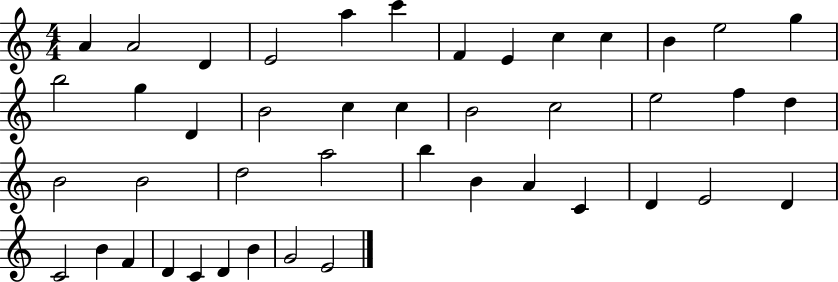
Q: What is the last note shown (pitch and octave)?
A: E4